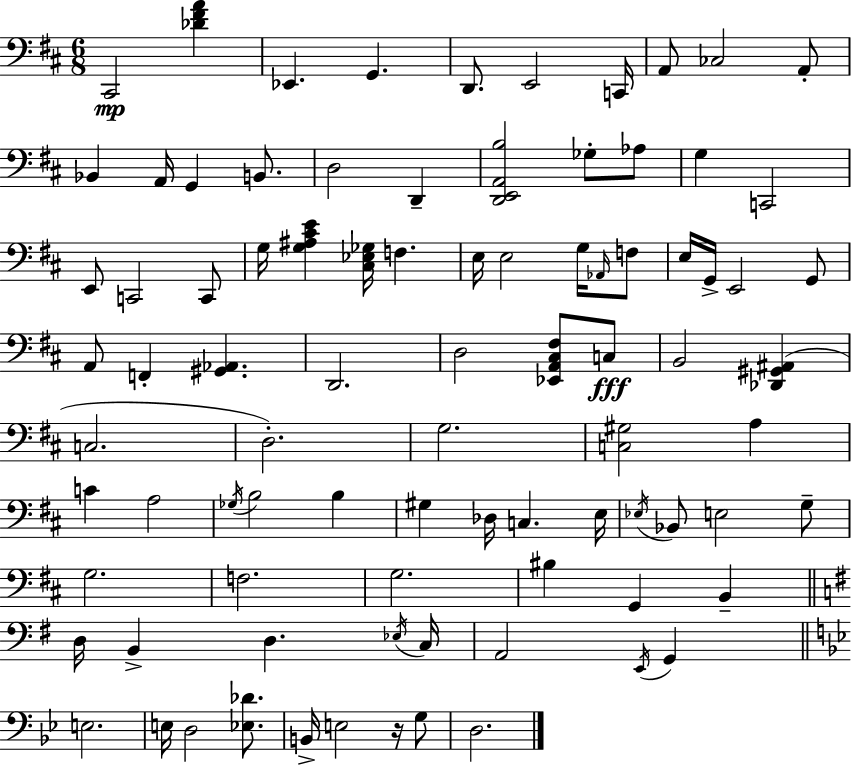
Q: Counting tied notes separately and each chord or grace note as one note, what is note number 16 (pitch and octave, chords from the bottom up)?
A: D2